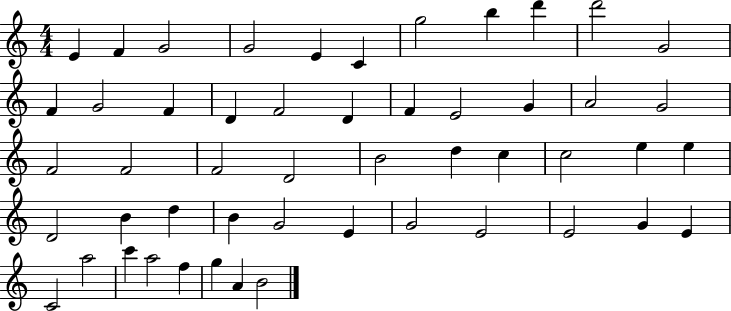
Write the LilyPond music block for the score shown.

{
  \clef treble
  \numericTimeSignature
  \time 4/4
  \key c \major
  e'4 f'4 g'2 | g'2 e'4 c'4 | g''2 b''4 d'''4 | d'''2 g'2 | \break f'4 g'2 f'4 | d'4 f'2 d'4 | f'4 e'2 g'4 | a'2 g'2 | \break f'2 f'2 | f'2 d'2 | b'2 d''4 c''4 | c''2 e''4 e''4 | \break d'2 b'4 d''4 | b'4 g'2 e'4 | g'2 e'2 | e'2 g'4 e'4 | \break c'2 a''2 | c'''4 a''2 f''4 | g''4 a'4 b'2 | \bar "|."
}